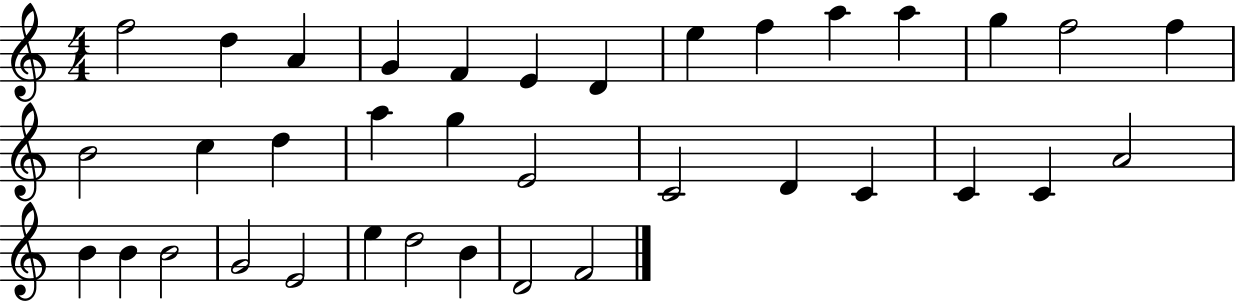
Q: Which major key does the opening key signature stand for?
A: C major